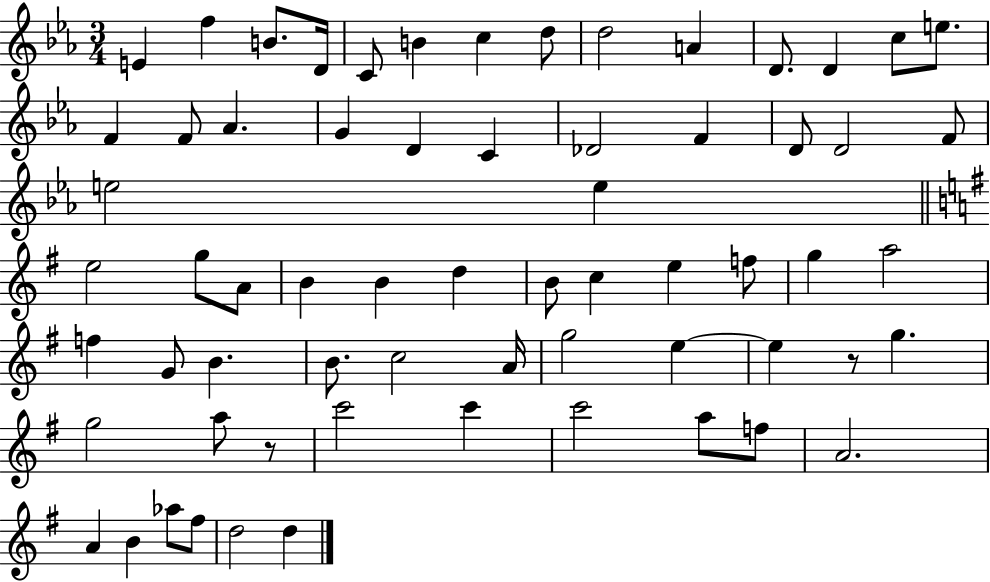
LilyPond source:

{
  \clef treble
  \numericTimeSignature
  \time 3/4
  \key ees \major
  e'4 f''4 b'8. d'16 | c'8 b'4 c''4 d''8 | d''2 a'4 | d'8. d'4 c''8 e''8. | \break f'4 f'8 aes'4. | g'4 d'4 c'4 | des'2 f'4 | d'8 d'2 f'8 | \break e''2 e''4 | \bar "||" \break \key g \major e''2 g''8 a'8 | b'4 b'4 d''4 | b'8 c''4 e''4 f''8 | g''4 a''2 | \break f''4 g'8 b'4. | b'8. c''2 a'16 | g''2 e''4~ | e''4 r8 g''4. | \break g''2 a''8 r8 | c'''2 c'''4 | c'''2 a''8 f''8 | a'2. | \break a'4 b'4 aes''8 fis''8 | d''2 d''4 | \bar "|."
}